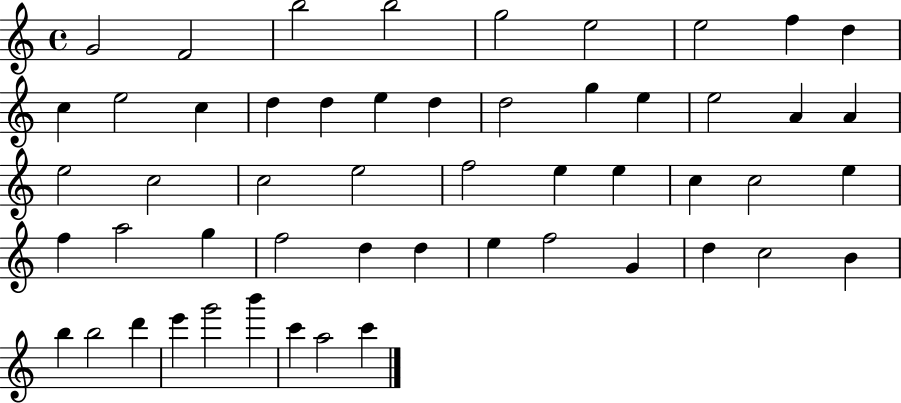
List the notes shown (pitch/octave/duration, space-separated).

G4/h F4/h B5/h B5/h G5/h E5/h E5/h F5/q D5/q C5/q E5/h C5/q D5/q D5/q E5/q D5/q D5/h G5/q E5/q E5/h A4/q A4/q E5/h C5/h C5/h E5/h F5/h E5/q E5/q C5/q C5/h E5/q F5/q A5/h G5/q F5/h D5/q D5/q E5/q F5/h G4/q D5/q C5/h B4/q B5/q B5/h D6/q E6/q G6/h B6/q C6/q A5/h C6/q